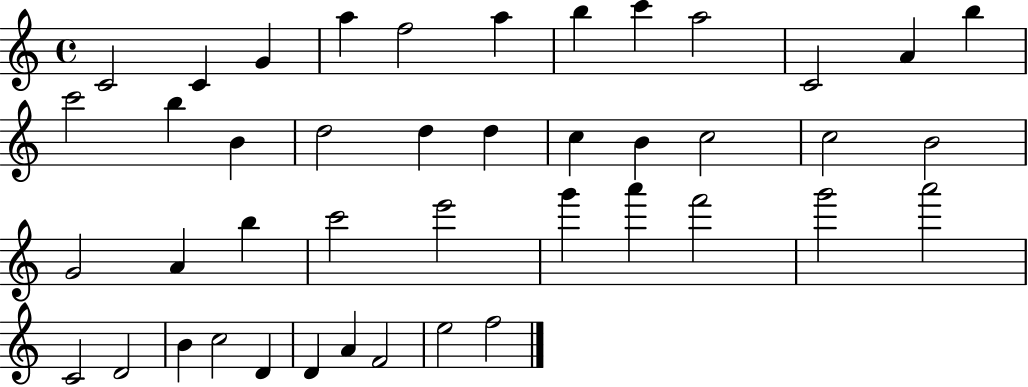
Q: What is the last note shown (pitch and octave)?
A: F5